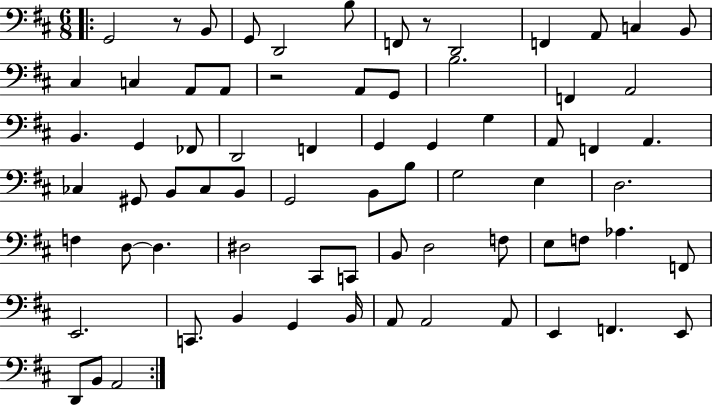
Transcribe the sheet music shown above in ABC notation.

X:1
T:
M:6/8
L:1/8
K:D clef=bass
|: G,,4 z B,, | G,, D,,4 B, | =F,, z D,,4 | =F,,2 A,, =C,2 B,, |
C,2 =C,2 A,, A,, | z4 A,, G,, | B,6 | =F,,2 A,,4 |
B,,3 G,,2 _F,, | D,,4 =F,,2 | G,,2 G,,2 G,2 | A,, =F,,2 A,,3 |
_C,2 ^G,, B,, _C, B,, | G,,4 B,, B, | G,4 E,2 | D,6 |
=F,2 D,- D,3 | ^D,4 C,, =C,, | B,, D,4 =F, | E, =F, _A,3 =F,, |
E,,6 | =C,,3/2 B,,2 G,,2 B,,/2 | A,, A,,4 A,, | E,,2 =F,,3 E,, |
D,, B,, A,,4 :|